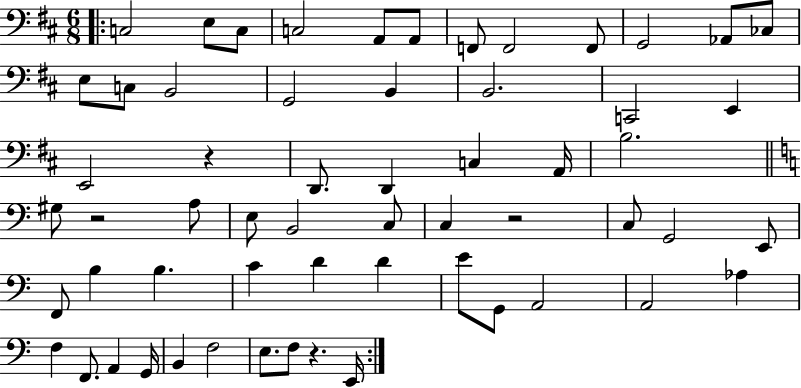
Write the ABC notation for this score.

X:1
T:
M:6/8
L:1/8
K:D clef=bass
|: =C,4 E, =C, | =C,4 A,, A,, | =F,, =F,,4 =F,, | G,,4 _A,, _C, |
E, =C, B,,4 | G,,4 B,,2 | B,,6 | =C,,4 E,,2 |
E,,4 z2 | D,,3/2 D,,2 =C,2 A,,/2 | B,6 ||
K:C clef=bass
^G, z4 A, | E, B,,4 C, | C,2 z4 | C, G,,4 E,, |
F,, B,2 B,3 | C2 D2 D2 | E G,, A,,4 | A,,4 _A,2 |
F,2 F,,3/2 A,,2 G,,/2 | B,,2 F,4 | E,3/2 F, z3 E,,/2 :|